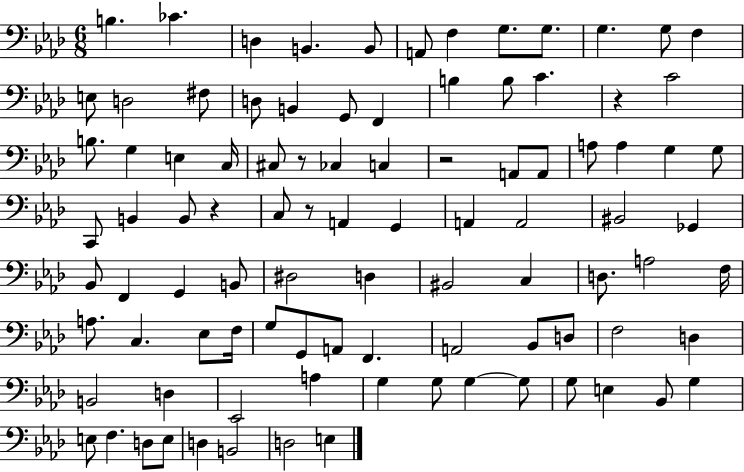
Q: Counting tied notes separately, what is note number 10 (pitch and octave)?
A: G3